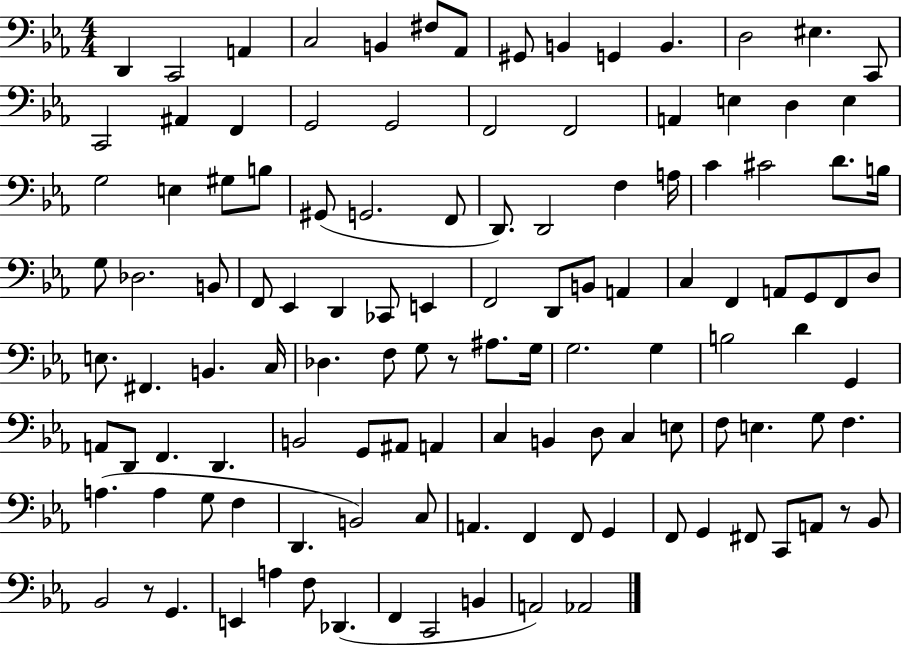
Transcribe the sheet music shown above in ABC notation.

X:1
T:
M:4/4
L:1/8
K:Eb clef=bass
D,,2 C,,4 =A,,2 | C,4 =B,,2 ^F, A,, | ^G,, =B,,2 =G,,2 =B,,3 | D,4 ^E,3 C,, |
C,,4 ^A,,2 F,,2 | G,,4 G,,4 | F,,4 F,,4 | =A,,2 =E,2 D,2 =E,2 |
G,4 =E,2 ^G, =B, | (^G,, =G,,6 F,, | D,,3/2) D,,4 F,2 =A,/2 | C2 ^C4 D3/2 =B,/2 |
G, _D,6 =B,, | F,, E,,2 D,,2 _C,, =E,,2 | F,,4 D,, =B,, =A,,2 | C,2 F,,2 =A,, G,, F,, D, |
=E,3/2 ^F,,3 =B,,3 C,/2 | _D,3 F, G, z ^A,3/2 G,/2 | G,6 G,2 | =B,4 D2 G,,2 |
=A,, D,, F,,3 D,,3 | =B,,4 G,, ^A,, =A,,2 | C,2 =B,,2 D, C,2 =E, | F, =E,3 G, F,3 |
(=A,3 =A,2 G, F,2 | D,,3 =B,,4) C, | =A,,3 F,,2 F,, G,,2 | F,, G,,2 ^F,, C,, =A,, z B,, |
B,,4 z G,,3 | =E,,2 =A,2 F, (_D,,3 | F,,2 C,,4 =B,,2 | =A,,4) _A,,4 |]